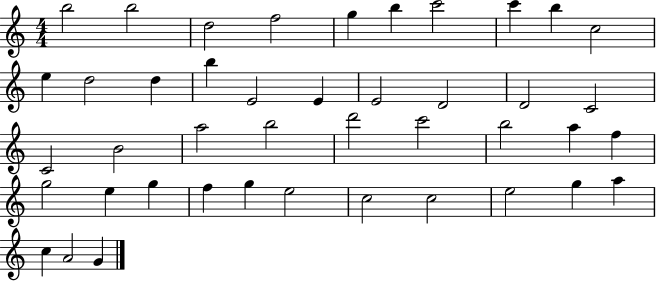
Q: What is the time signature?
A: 4/4